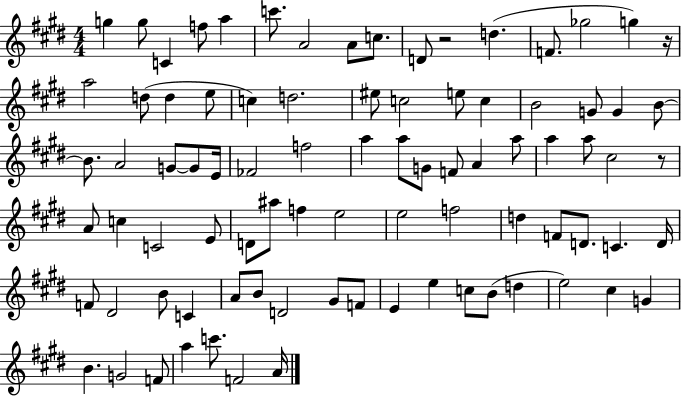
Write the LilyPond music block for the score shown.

{
  \clef treble
  \numericTimeSignature
  \time 4/4
  \key e \major
  g''4 g''8 c'4 f''8 a''4 | c'''8. a'2 a'8 c''8. | d'8 r2 d''4.( | f'8. ges''2 g''4) r16 | \break a''2 d''8( d''4 e''8 | c''4) d''2. | eis''8 c''2 e''8 c''4 | b'2 g'8 g'4 b'8~ | \break b'8. a'2 g'8~ g'8 e'16 | fes'2 f''2 | a''4 a''8 g'8 f'8 a'4 a''8 | a''4 a''8 cis''2 r8 | \break a'8 c''4 c'2 e'8 | d'8 ais''8 f''4 e''2 | e''2 f''2 | d''4 f'8 d'8. c'4. d'16 | \break f'8 dis'2 b'8 c'4 | a'8 b'8 d'2 gis'8 f'8 | e'4 e''4 c''8 b'8( d''4 | e''2) cis''4 g'4 | \break b'4. g'2 f'8 | a''4 c'''8. f'2 a'16 | \bar "|."
}